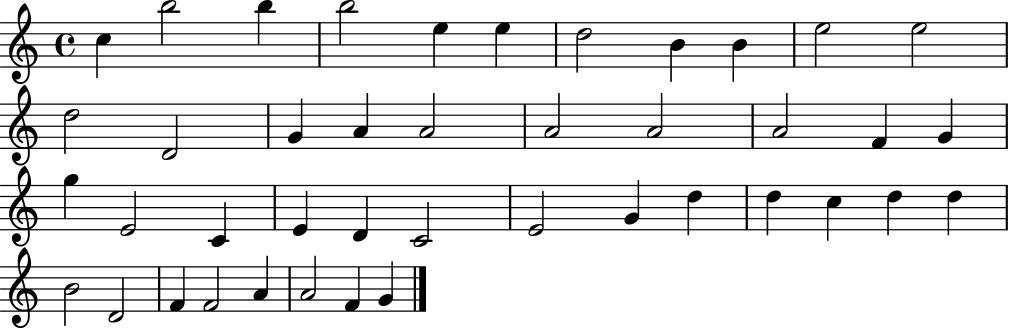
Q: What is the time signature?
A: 4/4